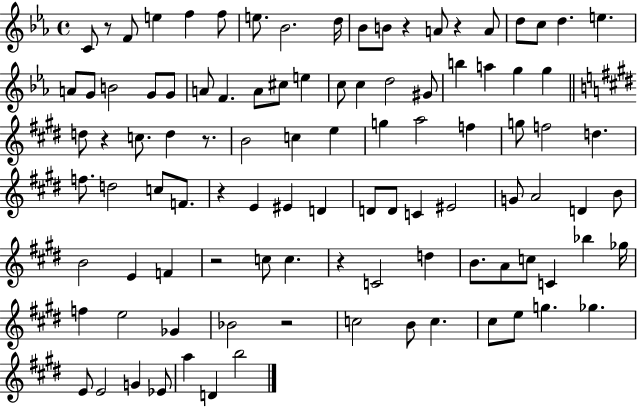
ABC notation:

X:1
T:
M:C
L:1/8
K:Eb
C z F =e2 f2 f | =e3/2 B6 d/2 | B =B z2 =A z2 =A | d c d3 =e3 |
=A G =B4 G G | =A F3 =A ^c =e2 | c c2 d4 ^G | =b2 =a2 g2 g2 ||
K:E
=d z2 =c3/2 =d2 z3/2 | B4 =c2 e2 | =g2 a4 =f2 | =g =f4 =d3 |
=f3/2 =d4 =c =F3/2 | z2 E2 ^E2 =D2 | =D =D =C2 ^E4 | =G A4 =D2 B |
B4 E2 =F2 | z4 =c =c3 | z2 =C4 =d2 | B3/2 A =c =C2 _b2 _g/2 |
=f2 e4 _G2 | _B4 z4 | =c4 B =c3 | c e =g3 _g3 |
E E4 =G2 _E | a2 =D2 b4 |]